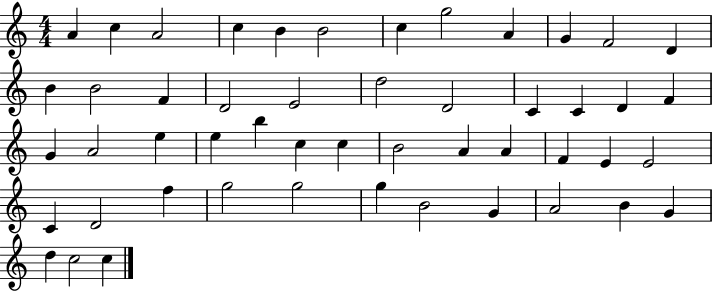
A4/q C5/q A4/h C5/q B4/q B4/h C5/q G5/h A4/q G4/q F4/h D4/q B4/q B4/h F4/q D4/h E4/h D5/h D4/h C4/q C4/q D4/q F4/q G4/q A4/h E5/q E5/q B5/q C5/q C5/q B4/h A4/q A4/q F4/q E4/q E4/h C4/q D4/h F5/q G5/h G5/h G5/q B4/h G4/q A4/h B4/q G4/q D5/q C5/h C5/q